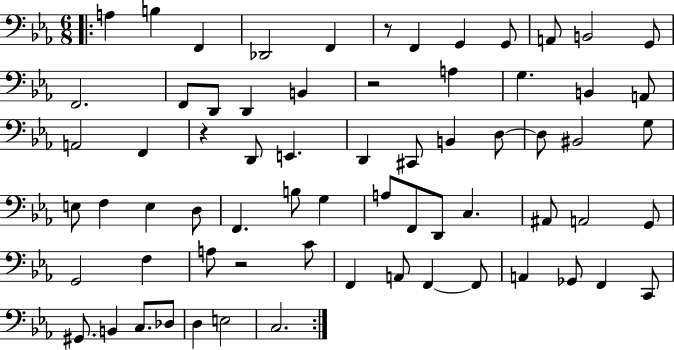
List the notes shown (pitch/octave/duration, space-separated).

A3/q B3/q F2/q Db2/h F2/q R/e F2/q G2/q G2/e A2/e B2/h G2/e F2/h. F2/e D2/e D2/q B2/q R/h A3/q G3/q. B2/q A2/e A2/h F2/q R/q D2/e E2/q. D2/q C#2/e B2/q D3/e D3/e B#2/h G3/e E3/e F3/q E3/q D3/e F2/q. B3/e G3/q A3/e F2/e D2/e C3/q. A#2/e A2/h G2/e G2/h F3/q A3/e R/h C4/e F2/q A2/e F2/q F2/e A2/q Gb2/e F2/q C2/e G#2/e. B2/q C3/e. Db3/e D3/q E3/h C3/h.